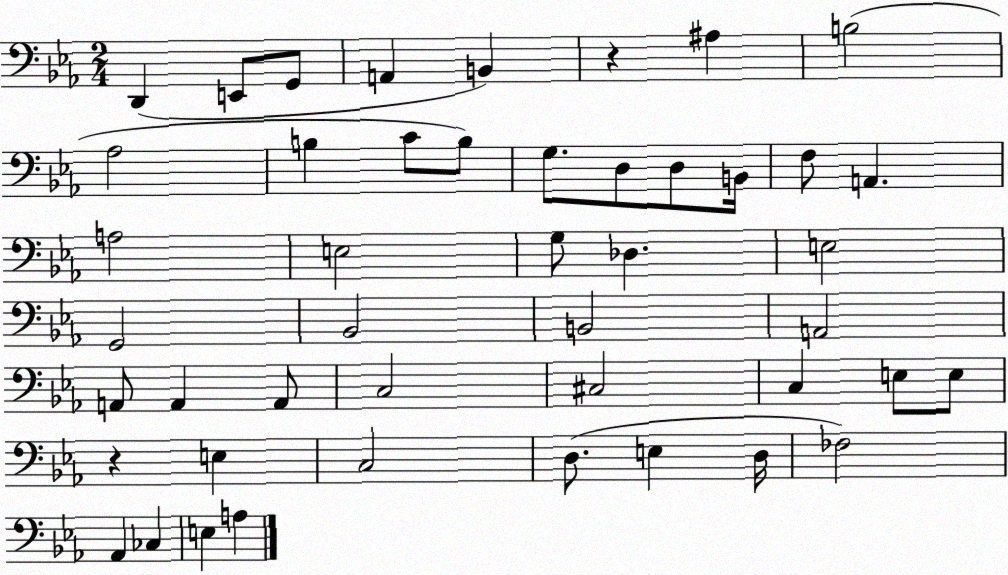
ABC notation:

X:1
T:
M:2/4
L:1/8
K:Eb clef=bass
(D,,2 =E,, G,, | =A,,2 =B,,2) | z2 ^A,2 | (=B,4 |
A,4 | =B,2 C =B,) | G,3/2 D, D, =B,,/2 | F, =A,,3 |
=A,4 | =E,4 | G, _D,3 | =E,4 |
G,,4 | B,,4 | =B,,4 | =A,,4 |
=A,, =A,,2 =A,, | C,4 | ^C,4 | C,2 =E, =E, |
z2 =E,2 | C,4 | (D,3/2 =E,2 D,/2 | _F,4) |
A,,2 _C,2 | =E,2 =A,2 |]